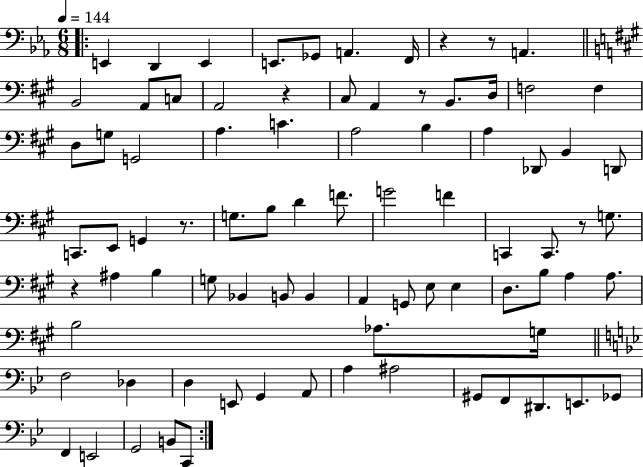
{
  \clef bass
  \numericTimeSignature
  \time 6/8
  \key ees \major
  \tempo 4 = 144
  \repeat volta 2 { \bar ".|:" e,4 d,4 e,4 | e,8. ges,8 a,4. f,16 | r4 r8 a,4. | \bar "||" \break \key a \major b,2 a,8 c8 | a,2 r4 | cis8 a,4 r8 b,8. d16 | f2 f4 | \break d8 g8 g,2 | a4. c'4. | a2 b4 | a4 des,8 b,4 d,8 | \break c,8. e,8 g,4 r8. | g8. b8 d'4 f'8. | g'2 f'4 | c,4 c,8. r8 g8. | \break r4 ais4 b4 | g8 bes,4 b,8 b,4 | a,4 g,8 e8 e4 | d8. b8 a4 a8. | \break b2 aes8. g16 | \bar "||" \break \key bes \major f2 des4 | d4 e,8 g,4 a,8 | a4 ais2 | gis,8 f,8 dis,8. e,8. ges,8 | \break f,4 e,2 | g,2 b,8 c,8 | }
}